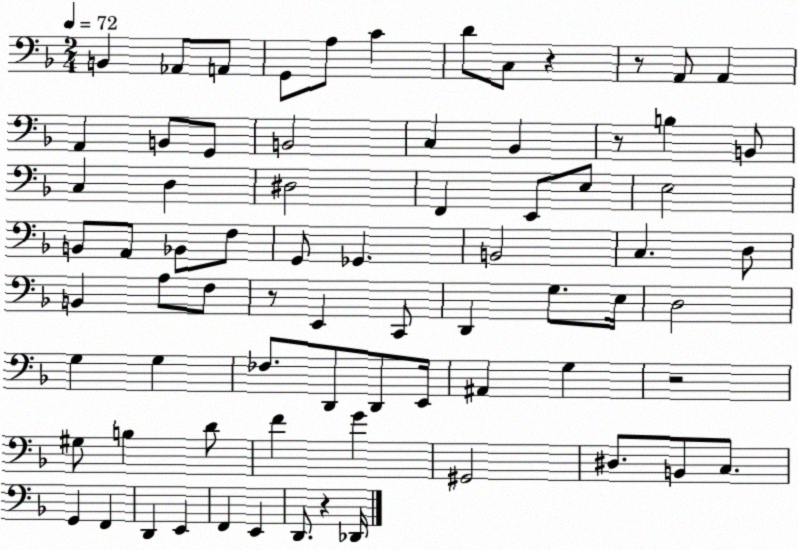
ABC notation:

X:1
T:
M:2/4
L:1/8
Q:1/4=72
K:F clef=bass
=B,,2 _A,, =A,, | G,, A, C2 | D C, z2 | z A,, A,,2 |
A,,2 =B,, G,, | =B,,4 | C,2 B,,2 | z =B,2 =B,, |
C,2 D,2 | ^D,4 | F,,2 E,, E, | E,4 |
=B,, A,, _B,, F, | G,, _G,,3 | =B,,4 | C,3 D, |
=B,,2 A, F, | z E,,2 C,, | D,,2 G,3/2 E,/2 | D,4 |
G,2 G,2 | _F,3/2 D,, D,, E,,/2 | ^A,,2 G,2 | z4 |
^G, =B,2 D | F2 G2 | ^G,,4 | ^D,3/2 =B,, C,3/2 |
G,,2 F,,2 | D,,2 E,,2 | F,,2 E,,2 | D,,3/2 z2 _D,,/2 |]